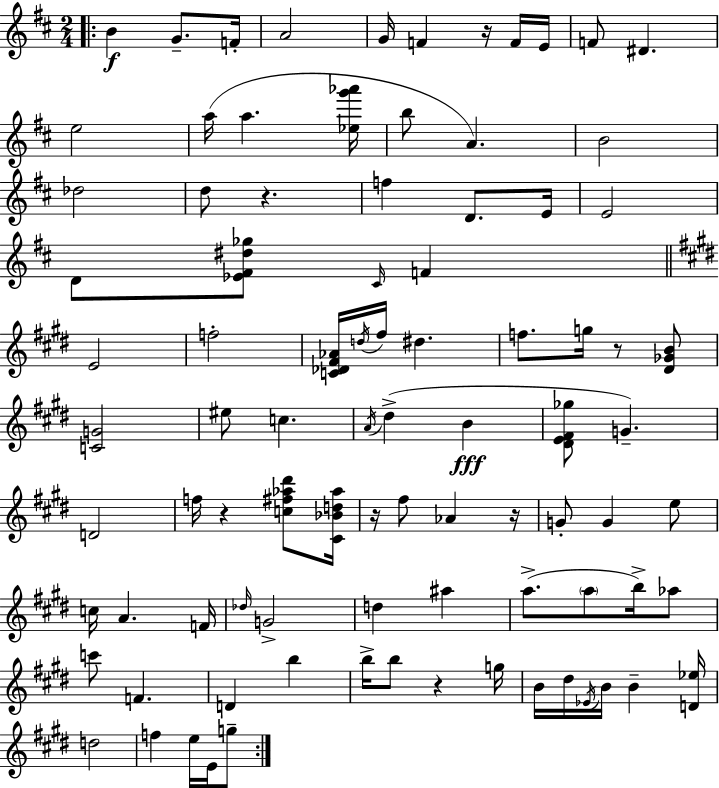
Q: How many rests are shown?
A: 7